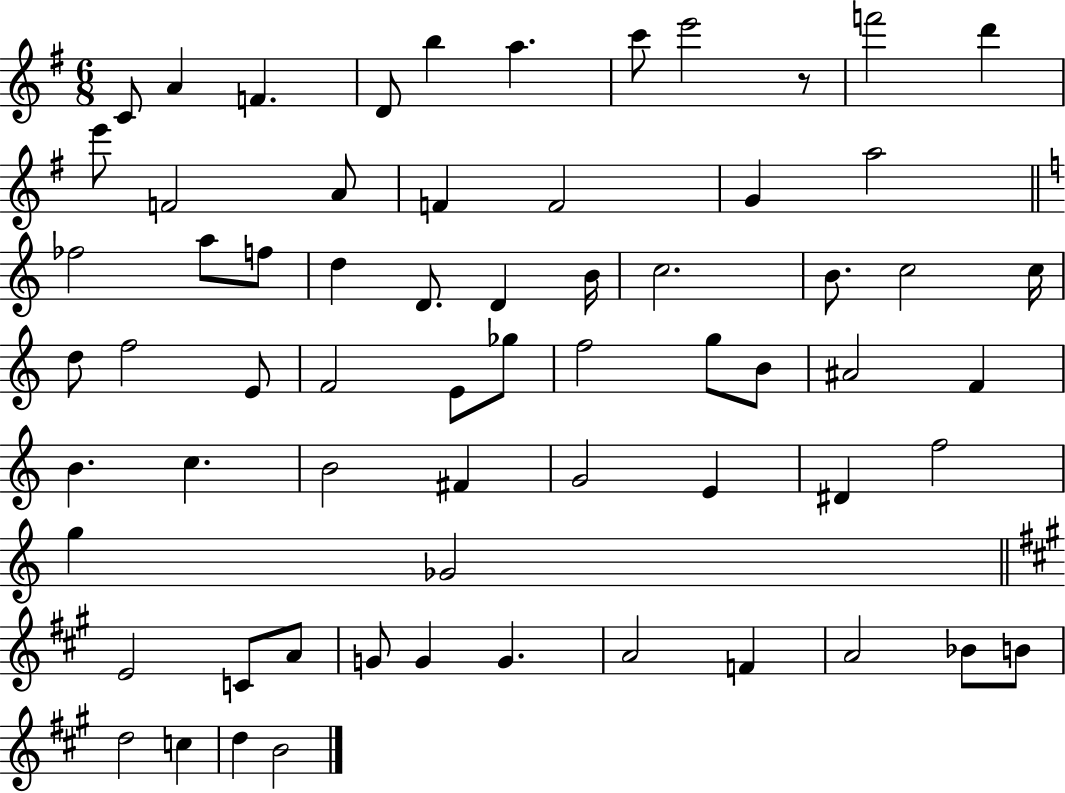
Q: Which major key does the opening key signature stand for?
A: G major